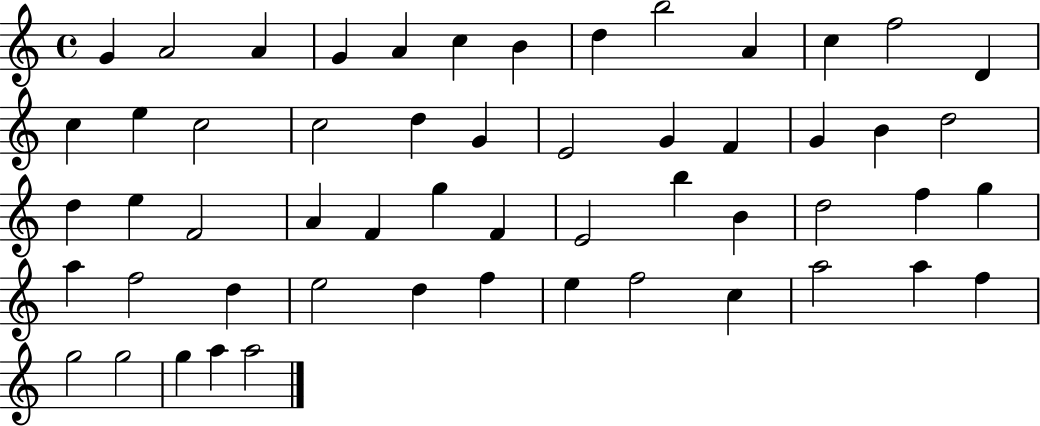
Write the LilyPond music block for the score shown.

{
  \clef treble
  \time 4/4
  \defaultTimeSignature
  \key c \major
  g'4 a'2 a'4 | g'4 a'4 c''4 b'4 | d''4 b''2 a'4 | c''4 f''2 d'4 | \break c''4 e''4 c''2 | c''2 d''4 g'4 | e'2 g'4 f'4 | g'4 b'4 d''2 | \break d''4 e''4 f'2 | a'4 f'4 g''4 f'4 | e'2 b''4 b'4 | d''2 f''4 g''4 | \break a''4 f''2 d''4 | e''2 d''4 f''4 | e''4 f''2 c''4 | a''2 a''4 f''4 | \break g''2 g''2 | g''4 a''4 a''2 | \bar "|."
}